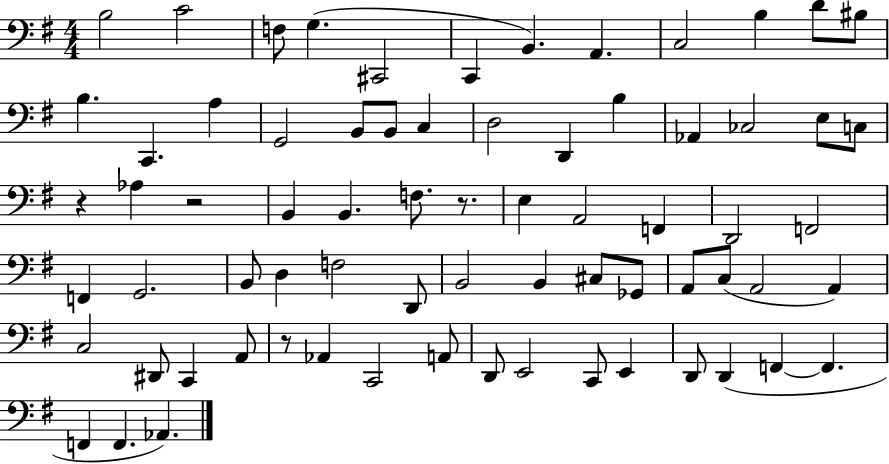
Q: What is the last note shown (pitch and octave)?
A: Ab2